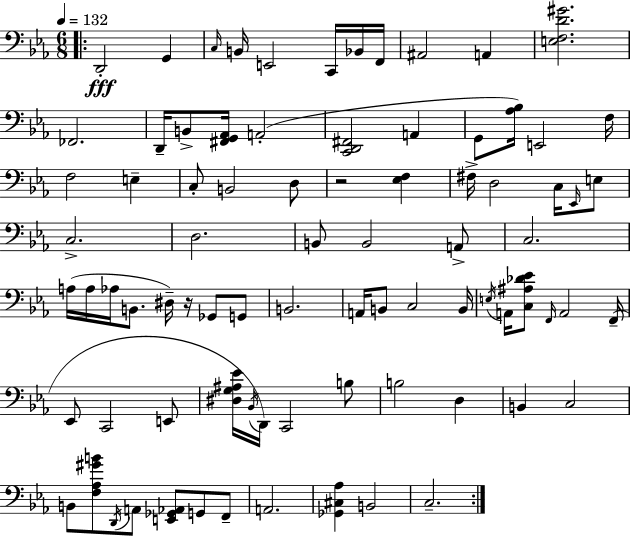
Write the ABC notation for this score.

X:1
T:
M:6/8
L:1/8
Q:1/4=132
K:Cm clef=bass
|: !fff!.D,,4 G,,2 | {C,/2} =B,,/2 =E,,4 C,,/2 _B,,/2 F,,/2 | ^A,,4 =A,,2 | [=E,F,D^G]6 |
_F,,6 | !tenuto!D,,/2 !accent!=B,, [^F,,G,,A,,]/2 (.=A,,4 | [C,,D,,^F,,]4 =A,,2 | G,, [A,B,]/2) =E,,4 F,/2 |
F,4 !tenuto!=E,2 | .C, =B,,4 D, | z4 [E,F,]2 | !accent!^F,/2 D,4 C,/2 {E,,/2} =E, |
!accent!C,6 | D,6 | =B,, =B,,4 !accent!=A,, | C,6 |
(=A,/2 =A,/2 _A,/2 =B,,3/2 !tenuto!^D,/2) z/2 _G,, =G,, | =B,,6 | =A,,/2 =B,, C,4 =B,,/2 | {/=E,/2} =A,,/2 [C,^A,_D_E] {F,,/2} =A,,4 (!tenuto!F,,/2 |
E,, C,,4 =E,, | [^D,G,^A,E]/2 {/B,,/2} =D,,/2) C,,4 =B, | =B,4 D,2 | =B,,2 C,4 |
=B,, [F,A,^G=B] {/D,,/2} =A,, [=E,,_G,,_A,,] =G,, !tenuto!F,, | =A,,6 | [_G,,^C,A,]2 =B,,4 | !tenuto!C,6 :|